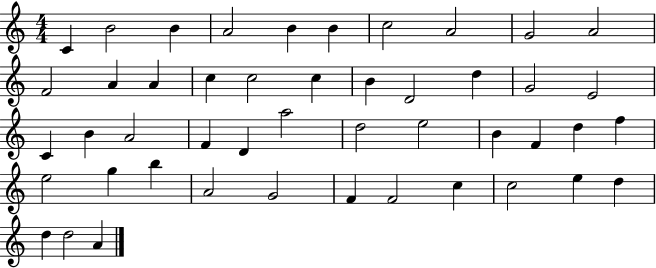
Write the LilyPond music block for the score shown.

{
  \clef treble
  \numericTimeSignature
  \time 4/4
  \key c \major
  c'4 b'2 b'4 | a'2 b'4 b'4 | c''2 a'2 | g'2 a'2 | \break f'2 a'4 a'4 | c''4 c''2 c''4 | b'4 d'2 d''4 | g'2 e'2 | \break c'4 b'4 a'2 | f'4 d'4 a''2 | d''2 e''2 | b'4 f'4 d''4 f''4 | \break e''2 g''4 b''4 | a'2 g'2 | f'4 f'2 c''4 | c''2 e''4 d''4 | \break d''4 d''2 a'4 | \bar "|."
}